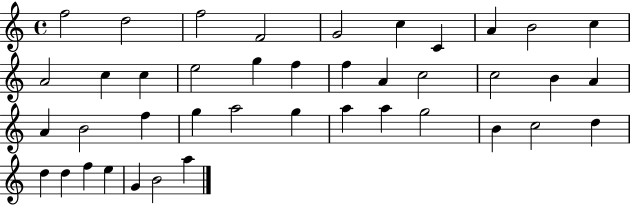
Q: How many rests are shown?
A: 0